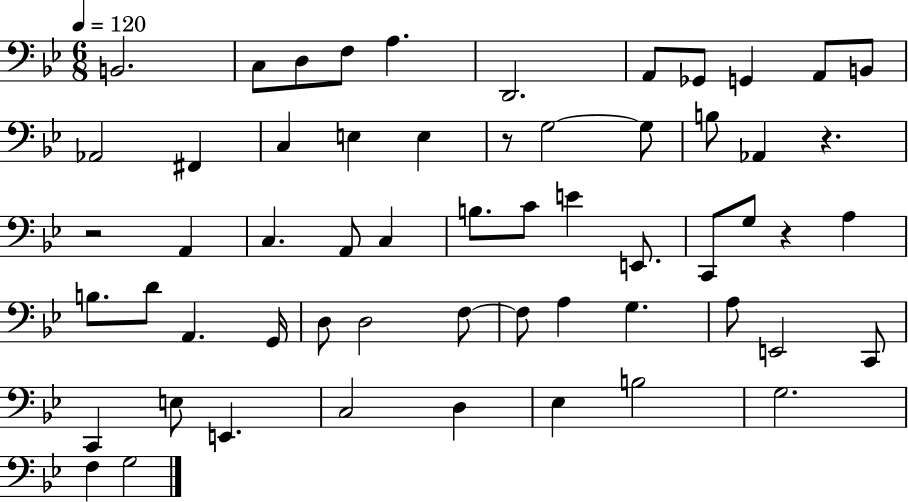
B2/h. C3/e D3/e F3/e A3/q. D2/h. A2/e Gb2/e G2/q A2/e B2/e Ab2/h F#2/q C3/q E3/q E3/q R/e G3/h G3/e B3/e Ab2/q R/q. R/h A2/q C3/q. A2/e C3/q B3/e. C4/e E4/q E2/e. C2/e G3/e R/q A3/q B3/e. D4/e A2/q. G2/s D3/e D3/h F3/e F3/e A3/q G3/q. A3/e E2/h C2/e C2/q E3/e E2/q. C3/h D3/q Eb3/q B3/h G3/h. F3/q G3/h